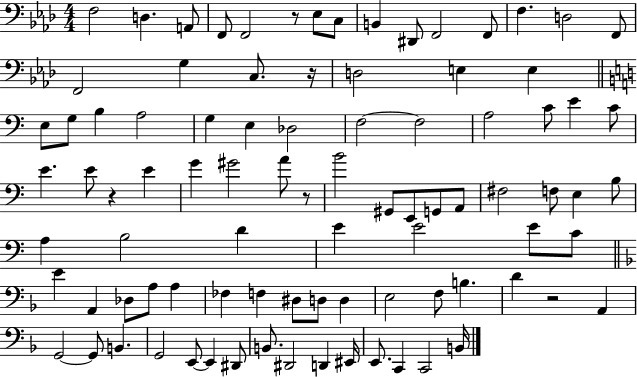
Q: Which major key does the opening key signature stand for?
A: Ab major